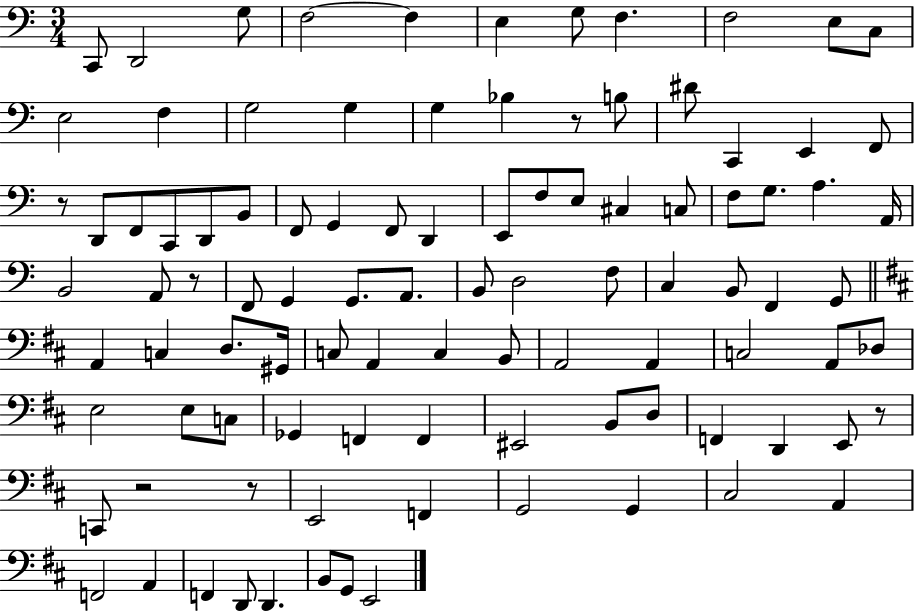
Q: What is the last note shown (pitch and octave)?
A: E2